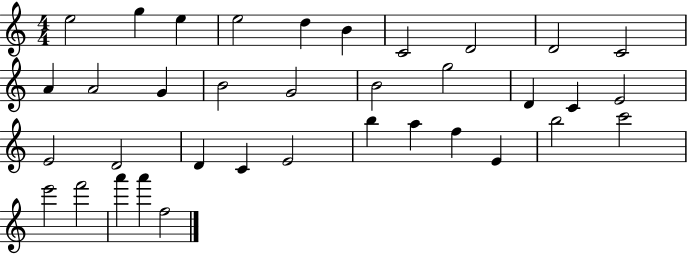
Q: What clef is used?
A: treble